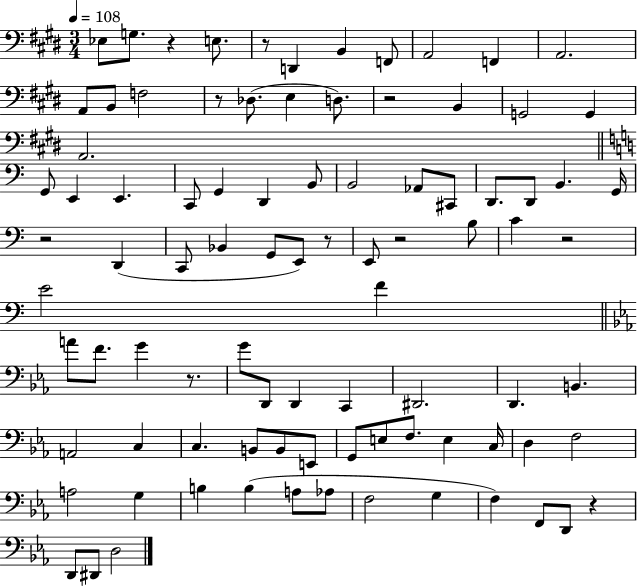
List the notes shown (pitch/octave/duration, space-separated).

Eb3/e G3/e. R/q E3/e. R/e D2/q B2/q F2/e A2/h F2/q A2/h. A2/e B2/e F3/h R/e Db3/e. E3/q D3/e. R/h B2/q G2/h G2/q A2/h. G2/e E2/q E2/q. C2/e G2/q D2/q B2/e B2/h Ab2/e C#2/e D2/e. D2/e B2/q. G2/s R/h D2/q C2/e Bb2/q G2/e E2/e R/e E2/e R/h B3/e C4/q R/h E4/h F4/q A4/e F4/e. G4/q R/e. G4/e D2/e D2/q C2/q D#2/h. D2/q. B2/q. A2/h C3/q C3/q. B2/e B2/e E2/e G2/e E3/e F3/e. E3/q C3/s D3/q F3/h A3/h G3/q B3/q B3/q A3/e Ab3/e F3/h G3/q F3/q F2/e D2/e R/q D2/e D#2/e D3/h